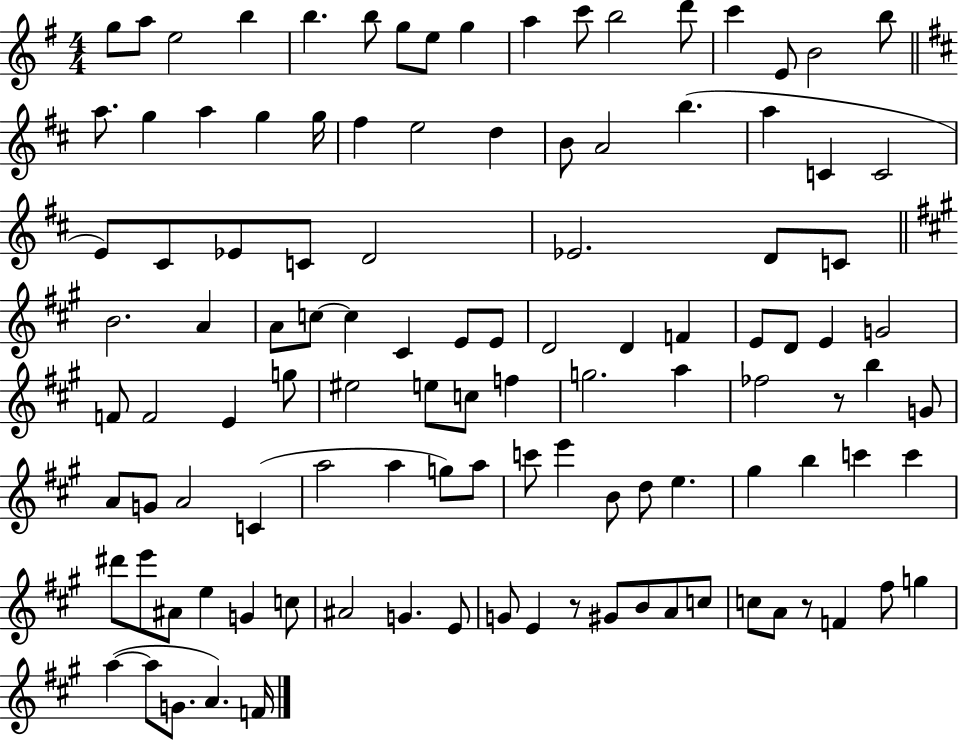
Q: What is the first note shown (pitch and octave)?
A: G5